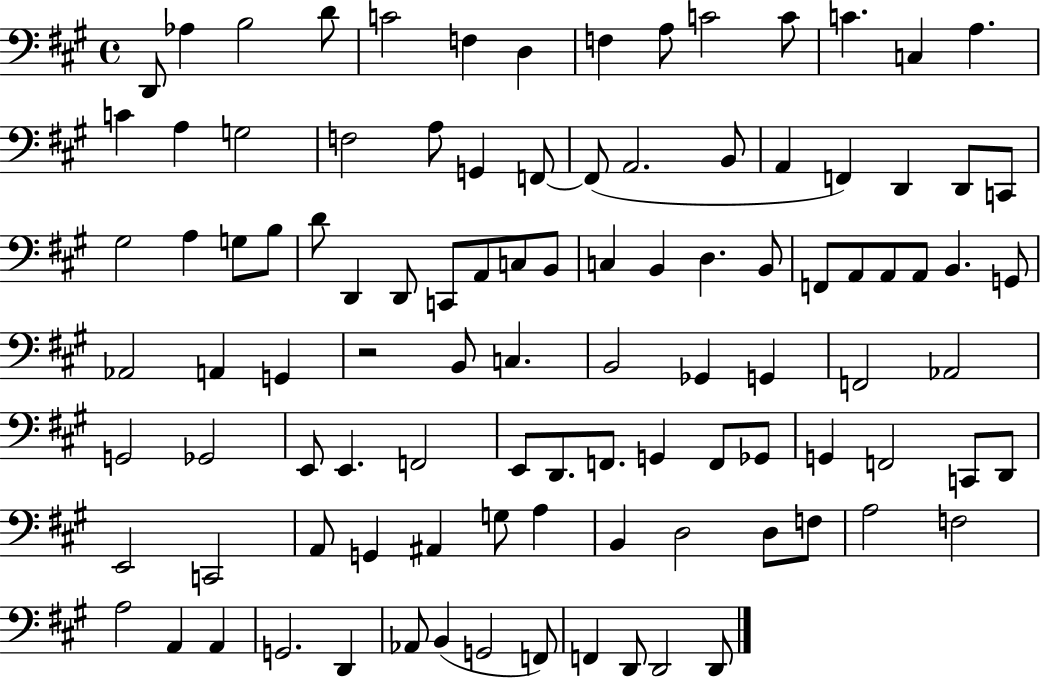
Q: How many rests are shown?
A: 1